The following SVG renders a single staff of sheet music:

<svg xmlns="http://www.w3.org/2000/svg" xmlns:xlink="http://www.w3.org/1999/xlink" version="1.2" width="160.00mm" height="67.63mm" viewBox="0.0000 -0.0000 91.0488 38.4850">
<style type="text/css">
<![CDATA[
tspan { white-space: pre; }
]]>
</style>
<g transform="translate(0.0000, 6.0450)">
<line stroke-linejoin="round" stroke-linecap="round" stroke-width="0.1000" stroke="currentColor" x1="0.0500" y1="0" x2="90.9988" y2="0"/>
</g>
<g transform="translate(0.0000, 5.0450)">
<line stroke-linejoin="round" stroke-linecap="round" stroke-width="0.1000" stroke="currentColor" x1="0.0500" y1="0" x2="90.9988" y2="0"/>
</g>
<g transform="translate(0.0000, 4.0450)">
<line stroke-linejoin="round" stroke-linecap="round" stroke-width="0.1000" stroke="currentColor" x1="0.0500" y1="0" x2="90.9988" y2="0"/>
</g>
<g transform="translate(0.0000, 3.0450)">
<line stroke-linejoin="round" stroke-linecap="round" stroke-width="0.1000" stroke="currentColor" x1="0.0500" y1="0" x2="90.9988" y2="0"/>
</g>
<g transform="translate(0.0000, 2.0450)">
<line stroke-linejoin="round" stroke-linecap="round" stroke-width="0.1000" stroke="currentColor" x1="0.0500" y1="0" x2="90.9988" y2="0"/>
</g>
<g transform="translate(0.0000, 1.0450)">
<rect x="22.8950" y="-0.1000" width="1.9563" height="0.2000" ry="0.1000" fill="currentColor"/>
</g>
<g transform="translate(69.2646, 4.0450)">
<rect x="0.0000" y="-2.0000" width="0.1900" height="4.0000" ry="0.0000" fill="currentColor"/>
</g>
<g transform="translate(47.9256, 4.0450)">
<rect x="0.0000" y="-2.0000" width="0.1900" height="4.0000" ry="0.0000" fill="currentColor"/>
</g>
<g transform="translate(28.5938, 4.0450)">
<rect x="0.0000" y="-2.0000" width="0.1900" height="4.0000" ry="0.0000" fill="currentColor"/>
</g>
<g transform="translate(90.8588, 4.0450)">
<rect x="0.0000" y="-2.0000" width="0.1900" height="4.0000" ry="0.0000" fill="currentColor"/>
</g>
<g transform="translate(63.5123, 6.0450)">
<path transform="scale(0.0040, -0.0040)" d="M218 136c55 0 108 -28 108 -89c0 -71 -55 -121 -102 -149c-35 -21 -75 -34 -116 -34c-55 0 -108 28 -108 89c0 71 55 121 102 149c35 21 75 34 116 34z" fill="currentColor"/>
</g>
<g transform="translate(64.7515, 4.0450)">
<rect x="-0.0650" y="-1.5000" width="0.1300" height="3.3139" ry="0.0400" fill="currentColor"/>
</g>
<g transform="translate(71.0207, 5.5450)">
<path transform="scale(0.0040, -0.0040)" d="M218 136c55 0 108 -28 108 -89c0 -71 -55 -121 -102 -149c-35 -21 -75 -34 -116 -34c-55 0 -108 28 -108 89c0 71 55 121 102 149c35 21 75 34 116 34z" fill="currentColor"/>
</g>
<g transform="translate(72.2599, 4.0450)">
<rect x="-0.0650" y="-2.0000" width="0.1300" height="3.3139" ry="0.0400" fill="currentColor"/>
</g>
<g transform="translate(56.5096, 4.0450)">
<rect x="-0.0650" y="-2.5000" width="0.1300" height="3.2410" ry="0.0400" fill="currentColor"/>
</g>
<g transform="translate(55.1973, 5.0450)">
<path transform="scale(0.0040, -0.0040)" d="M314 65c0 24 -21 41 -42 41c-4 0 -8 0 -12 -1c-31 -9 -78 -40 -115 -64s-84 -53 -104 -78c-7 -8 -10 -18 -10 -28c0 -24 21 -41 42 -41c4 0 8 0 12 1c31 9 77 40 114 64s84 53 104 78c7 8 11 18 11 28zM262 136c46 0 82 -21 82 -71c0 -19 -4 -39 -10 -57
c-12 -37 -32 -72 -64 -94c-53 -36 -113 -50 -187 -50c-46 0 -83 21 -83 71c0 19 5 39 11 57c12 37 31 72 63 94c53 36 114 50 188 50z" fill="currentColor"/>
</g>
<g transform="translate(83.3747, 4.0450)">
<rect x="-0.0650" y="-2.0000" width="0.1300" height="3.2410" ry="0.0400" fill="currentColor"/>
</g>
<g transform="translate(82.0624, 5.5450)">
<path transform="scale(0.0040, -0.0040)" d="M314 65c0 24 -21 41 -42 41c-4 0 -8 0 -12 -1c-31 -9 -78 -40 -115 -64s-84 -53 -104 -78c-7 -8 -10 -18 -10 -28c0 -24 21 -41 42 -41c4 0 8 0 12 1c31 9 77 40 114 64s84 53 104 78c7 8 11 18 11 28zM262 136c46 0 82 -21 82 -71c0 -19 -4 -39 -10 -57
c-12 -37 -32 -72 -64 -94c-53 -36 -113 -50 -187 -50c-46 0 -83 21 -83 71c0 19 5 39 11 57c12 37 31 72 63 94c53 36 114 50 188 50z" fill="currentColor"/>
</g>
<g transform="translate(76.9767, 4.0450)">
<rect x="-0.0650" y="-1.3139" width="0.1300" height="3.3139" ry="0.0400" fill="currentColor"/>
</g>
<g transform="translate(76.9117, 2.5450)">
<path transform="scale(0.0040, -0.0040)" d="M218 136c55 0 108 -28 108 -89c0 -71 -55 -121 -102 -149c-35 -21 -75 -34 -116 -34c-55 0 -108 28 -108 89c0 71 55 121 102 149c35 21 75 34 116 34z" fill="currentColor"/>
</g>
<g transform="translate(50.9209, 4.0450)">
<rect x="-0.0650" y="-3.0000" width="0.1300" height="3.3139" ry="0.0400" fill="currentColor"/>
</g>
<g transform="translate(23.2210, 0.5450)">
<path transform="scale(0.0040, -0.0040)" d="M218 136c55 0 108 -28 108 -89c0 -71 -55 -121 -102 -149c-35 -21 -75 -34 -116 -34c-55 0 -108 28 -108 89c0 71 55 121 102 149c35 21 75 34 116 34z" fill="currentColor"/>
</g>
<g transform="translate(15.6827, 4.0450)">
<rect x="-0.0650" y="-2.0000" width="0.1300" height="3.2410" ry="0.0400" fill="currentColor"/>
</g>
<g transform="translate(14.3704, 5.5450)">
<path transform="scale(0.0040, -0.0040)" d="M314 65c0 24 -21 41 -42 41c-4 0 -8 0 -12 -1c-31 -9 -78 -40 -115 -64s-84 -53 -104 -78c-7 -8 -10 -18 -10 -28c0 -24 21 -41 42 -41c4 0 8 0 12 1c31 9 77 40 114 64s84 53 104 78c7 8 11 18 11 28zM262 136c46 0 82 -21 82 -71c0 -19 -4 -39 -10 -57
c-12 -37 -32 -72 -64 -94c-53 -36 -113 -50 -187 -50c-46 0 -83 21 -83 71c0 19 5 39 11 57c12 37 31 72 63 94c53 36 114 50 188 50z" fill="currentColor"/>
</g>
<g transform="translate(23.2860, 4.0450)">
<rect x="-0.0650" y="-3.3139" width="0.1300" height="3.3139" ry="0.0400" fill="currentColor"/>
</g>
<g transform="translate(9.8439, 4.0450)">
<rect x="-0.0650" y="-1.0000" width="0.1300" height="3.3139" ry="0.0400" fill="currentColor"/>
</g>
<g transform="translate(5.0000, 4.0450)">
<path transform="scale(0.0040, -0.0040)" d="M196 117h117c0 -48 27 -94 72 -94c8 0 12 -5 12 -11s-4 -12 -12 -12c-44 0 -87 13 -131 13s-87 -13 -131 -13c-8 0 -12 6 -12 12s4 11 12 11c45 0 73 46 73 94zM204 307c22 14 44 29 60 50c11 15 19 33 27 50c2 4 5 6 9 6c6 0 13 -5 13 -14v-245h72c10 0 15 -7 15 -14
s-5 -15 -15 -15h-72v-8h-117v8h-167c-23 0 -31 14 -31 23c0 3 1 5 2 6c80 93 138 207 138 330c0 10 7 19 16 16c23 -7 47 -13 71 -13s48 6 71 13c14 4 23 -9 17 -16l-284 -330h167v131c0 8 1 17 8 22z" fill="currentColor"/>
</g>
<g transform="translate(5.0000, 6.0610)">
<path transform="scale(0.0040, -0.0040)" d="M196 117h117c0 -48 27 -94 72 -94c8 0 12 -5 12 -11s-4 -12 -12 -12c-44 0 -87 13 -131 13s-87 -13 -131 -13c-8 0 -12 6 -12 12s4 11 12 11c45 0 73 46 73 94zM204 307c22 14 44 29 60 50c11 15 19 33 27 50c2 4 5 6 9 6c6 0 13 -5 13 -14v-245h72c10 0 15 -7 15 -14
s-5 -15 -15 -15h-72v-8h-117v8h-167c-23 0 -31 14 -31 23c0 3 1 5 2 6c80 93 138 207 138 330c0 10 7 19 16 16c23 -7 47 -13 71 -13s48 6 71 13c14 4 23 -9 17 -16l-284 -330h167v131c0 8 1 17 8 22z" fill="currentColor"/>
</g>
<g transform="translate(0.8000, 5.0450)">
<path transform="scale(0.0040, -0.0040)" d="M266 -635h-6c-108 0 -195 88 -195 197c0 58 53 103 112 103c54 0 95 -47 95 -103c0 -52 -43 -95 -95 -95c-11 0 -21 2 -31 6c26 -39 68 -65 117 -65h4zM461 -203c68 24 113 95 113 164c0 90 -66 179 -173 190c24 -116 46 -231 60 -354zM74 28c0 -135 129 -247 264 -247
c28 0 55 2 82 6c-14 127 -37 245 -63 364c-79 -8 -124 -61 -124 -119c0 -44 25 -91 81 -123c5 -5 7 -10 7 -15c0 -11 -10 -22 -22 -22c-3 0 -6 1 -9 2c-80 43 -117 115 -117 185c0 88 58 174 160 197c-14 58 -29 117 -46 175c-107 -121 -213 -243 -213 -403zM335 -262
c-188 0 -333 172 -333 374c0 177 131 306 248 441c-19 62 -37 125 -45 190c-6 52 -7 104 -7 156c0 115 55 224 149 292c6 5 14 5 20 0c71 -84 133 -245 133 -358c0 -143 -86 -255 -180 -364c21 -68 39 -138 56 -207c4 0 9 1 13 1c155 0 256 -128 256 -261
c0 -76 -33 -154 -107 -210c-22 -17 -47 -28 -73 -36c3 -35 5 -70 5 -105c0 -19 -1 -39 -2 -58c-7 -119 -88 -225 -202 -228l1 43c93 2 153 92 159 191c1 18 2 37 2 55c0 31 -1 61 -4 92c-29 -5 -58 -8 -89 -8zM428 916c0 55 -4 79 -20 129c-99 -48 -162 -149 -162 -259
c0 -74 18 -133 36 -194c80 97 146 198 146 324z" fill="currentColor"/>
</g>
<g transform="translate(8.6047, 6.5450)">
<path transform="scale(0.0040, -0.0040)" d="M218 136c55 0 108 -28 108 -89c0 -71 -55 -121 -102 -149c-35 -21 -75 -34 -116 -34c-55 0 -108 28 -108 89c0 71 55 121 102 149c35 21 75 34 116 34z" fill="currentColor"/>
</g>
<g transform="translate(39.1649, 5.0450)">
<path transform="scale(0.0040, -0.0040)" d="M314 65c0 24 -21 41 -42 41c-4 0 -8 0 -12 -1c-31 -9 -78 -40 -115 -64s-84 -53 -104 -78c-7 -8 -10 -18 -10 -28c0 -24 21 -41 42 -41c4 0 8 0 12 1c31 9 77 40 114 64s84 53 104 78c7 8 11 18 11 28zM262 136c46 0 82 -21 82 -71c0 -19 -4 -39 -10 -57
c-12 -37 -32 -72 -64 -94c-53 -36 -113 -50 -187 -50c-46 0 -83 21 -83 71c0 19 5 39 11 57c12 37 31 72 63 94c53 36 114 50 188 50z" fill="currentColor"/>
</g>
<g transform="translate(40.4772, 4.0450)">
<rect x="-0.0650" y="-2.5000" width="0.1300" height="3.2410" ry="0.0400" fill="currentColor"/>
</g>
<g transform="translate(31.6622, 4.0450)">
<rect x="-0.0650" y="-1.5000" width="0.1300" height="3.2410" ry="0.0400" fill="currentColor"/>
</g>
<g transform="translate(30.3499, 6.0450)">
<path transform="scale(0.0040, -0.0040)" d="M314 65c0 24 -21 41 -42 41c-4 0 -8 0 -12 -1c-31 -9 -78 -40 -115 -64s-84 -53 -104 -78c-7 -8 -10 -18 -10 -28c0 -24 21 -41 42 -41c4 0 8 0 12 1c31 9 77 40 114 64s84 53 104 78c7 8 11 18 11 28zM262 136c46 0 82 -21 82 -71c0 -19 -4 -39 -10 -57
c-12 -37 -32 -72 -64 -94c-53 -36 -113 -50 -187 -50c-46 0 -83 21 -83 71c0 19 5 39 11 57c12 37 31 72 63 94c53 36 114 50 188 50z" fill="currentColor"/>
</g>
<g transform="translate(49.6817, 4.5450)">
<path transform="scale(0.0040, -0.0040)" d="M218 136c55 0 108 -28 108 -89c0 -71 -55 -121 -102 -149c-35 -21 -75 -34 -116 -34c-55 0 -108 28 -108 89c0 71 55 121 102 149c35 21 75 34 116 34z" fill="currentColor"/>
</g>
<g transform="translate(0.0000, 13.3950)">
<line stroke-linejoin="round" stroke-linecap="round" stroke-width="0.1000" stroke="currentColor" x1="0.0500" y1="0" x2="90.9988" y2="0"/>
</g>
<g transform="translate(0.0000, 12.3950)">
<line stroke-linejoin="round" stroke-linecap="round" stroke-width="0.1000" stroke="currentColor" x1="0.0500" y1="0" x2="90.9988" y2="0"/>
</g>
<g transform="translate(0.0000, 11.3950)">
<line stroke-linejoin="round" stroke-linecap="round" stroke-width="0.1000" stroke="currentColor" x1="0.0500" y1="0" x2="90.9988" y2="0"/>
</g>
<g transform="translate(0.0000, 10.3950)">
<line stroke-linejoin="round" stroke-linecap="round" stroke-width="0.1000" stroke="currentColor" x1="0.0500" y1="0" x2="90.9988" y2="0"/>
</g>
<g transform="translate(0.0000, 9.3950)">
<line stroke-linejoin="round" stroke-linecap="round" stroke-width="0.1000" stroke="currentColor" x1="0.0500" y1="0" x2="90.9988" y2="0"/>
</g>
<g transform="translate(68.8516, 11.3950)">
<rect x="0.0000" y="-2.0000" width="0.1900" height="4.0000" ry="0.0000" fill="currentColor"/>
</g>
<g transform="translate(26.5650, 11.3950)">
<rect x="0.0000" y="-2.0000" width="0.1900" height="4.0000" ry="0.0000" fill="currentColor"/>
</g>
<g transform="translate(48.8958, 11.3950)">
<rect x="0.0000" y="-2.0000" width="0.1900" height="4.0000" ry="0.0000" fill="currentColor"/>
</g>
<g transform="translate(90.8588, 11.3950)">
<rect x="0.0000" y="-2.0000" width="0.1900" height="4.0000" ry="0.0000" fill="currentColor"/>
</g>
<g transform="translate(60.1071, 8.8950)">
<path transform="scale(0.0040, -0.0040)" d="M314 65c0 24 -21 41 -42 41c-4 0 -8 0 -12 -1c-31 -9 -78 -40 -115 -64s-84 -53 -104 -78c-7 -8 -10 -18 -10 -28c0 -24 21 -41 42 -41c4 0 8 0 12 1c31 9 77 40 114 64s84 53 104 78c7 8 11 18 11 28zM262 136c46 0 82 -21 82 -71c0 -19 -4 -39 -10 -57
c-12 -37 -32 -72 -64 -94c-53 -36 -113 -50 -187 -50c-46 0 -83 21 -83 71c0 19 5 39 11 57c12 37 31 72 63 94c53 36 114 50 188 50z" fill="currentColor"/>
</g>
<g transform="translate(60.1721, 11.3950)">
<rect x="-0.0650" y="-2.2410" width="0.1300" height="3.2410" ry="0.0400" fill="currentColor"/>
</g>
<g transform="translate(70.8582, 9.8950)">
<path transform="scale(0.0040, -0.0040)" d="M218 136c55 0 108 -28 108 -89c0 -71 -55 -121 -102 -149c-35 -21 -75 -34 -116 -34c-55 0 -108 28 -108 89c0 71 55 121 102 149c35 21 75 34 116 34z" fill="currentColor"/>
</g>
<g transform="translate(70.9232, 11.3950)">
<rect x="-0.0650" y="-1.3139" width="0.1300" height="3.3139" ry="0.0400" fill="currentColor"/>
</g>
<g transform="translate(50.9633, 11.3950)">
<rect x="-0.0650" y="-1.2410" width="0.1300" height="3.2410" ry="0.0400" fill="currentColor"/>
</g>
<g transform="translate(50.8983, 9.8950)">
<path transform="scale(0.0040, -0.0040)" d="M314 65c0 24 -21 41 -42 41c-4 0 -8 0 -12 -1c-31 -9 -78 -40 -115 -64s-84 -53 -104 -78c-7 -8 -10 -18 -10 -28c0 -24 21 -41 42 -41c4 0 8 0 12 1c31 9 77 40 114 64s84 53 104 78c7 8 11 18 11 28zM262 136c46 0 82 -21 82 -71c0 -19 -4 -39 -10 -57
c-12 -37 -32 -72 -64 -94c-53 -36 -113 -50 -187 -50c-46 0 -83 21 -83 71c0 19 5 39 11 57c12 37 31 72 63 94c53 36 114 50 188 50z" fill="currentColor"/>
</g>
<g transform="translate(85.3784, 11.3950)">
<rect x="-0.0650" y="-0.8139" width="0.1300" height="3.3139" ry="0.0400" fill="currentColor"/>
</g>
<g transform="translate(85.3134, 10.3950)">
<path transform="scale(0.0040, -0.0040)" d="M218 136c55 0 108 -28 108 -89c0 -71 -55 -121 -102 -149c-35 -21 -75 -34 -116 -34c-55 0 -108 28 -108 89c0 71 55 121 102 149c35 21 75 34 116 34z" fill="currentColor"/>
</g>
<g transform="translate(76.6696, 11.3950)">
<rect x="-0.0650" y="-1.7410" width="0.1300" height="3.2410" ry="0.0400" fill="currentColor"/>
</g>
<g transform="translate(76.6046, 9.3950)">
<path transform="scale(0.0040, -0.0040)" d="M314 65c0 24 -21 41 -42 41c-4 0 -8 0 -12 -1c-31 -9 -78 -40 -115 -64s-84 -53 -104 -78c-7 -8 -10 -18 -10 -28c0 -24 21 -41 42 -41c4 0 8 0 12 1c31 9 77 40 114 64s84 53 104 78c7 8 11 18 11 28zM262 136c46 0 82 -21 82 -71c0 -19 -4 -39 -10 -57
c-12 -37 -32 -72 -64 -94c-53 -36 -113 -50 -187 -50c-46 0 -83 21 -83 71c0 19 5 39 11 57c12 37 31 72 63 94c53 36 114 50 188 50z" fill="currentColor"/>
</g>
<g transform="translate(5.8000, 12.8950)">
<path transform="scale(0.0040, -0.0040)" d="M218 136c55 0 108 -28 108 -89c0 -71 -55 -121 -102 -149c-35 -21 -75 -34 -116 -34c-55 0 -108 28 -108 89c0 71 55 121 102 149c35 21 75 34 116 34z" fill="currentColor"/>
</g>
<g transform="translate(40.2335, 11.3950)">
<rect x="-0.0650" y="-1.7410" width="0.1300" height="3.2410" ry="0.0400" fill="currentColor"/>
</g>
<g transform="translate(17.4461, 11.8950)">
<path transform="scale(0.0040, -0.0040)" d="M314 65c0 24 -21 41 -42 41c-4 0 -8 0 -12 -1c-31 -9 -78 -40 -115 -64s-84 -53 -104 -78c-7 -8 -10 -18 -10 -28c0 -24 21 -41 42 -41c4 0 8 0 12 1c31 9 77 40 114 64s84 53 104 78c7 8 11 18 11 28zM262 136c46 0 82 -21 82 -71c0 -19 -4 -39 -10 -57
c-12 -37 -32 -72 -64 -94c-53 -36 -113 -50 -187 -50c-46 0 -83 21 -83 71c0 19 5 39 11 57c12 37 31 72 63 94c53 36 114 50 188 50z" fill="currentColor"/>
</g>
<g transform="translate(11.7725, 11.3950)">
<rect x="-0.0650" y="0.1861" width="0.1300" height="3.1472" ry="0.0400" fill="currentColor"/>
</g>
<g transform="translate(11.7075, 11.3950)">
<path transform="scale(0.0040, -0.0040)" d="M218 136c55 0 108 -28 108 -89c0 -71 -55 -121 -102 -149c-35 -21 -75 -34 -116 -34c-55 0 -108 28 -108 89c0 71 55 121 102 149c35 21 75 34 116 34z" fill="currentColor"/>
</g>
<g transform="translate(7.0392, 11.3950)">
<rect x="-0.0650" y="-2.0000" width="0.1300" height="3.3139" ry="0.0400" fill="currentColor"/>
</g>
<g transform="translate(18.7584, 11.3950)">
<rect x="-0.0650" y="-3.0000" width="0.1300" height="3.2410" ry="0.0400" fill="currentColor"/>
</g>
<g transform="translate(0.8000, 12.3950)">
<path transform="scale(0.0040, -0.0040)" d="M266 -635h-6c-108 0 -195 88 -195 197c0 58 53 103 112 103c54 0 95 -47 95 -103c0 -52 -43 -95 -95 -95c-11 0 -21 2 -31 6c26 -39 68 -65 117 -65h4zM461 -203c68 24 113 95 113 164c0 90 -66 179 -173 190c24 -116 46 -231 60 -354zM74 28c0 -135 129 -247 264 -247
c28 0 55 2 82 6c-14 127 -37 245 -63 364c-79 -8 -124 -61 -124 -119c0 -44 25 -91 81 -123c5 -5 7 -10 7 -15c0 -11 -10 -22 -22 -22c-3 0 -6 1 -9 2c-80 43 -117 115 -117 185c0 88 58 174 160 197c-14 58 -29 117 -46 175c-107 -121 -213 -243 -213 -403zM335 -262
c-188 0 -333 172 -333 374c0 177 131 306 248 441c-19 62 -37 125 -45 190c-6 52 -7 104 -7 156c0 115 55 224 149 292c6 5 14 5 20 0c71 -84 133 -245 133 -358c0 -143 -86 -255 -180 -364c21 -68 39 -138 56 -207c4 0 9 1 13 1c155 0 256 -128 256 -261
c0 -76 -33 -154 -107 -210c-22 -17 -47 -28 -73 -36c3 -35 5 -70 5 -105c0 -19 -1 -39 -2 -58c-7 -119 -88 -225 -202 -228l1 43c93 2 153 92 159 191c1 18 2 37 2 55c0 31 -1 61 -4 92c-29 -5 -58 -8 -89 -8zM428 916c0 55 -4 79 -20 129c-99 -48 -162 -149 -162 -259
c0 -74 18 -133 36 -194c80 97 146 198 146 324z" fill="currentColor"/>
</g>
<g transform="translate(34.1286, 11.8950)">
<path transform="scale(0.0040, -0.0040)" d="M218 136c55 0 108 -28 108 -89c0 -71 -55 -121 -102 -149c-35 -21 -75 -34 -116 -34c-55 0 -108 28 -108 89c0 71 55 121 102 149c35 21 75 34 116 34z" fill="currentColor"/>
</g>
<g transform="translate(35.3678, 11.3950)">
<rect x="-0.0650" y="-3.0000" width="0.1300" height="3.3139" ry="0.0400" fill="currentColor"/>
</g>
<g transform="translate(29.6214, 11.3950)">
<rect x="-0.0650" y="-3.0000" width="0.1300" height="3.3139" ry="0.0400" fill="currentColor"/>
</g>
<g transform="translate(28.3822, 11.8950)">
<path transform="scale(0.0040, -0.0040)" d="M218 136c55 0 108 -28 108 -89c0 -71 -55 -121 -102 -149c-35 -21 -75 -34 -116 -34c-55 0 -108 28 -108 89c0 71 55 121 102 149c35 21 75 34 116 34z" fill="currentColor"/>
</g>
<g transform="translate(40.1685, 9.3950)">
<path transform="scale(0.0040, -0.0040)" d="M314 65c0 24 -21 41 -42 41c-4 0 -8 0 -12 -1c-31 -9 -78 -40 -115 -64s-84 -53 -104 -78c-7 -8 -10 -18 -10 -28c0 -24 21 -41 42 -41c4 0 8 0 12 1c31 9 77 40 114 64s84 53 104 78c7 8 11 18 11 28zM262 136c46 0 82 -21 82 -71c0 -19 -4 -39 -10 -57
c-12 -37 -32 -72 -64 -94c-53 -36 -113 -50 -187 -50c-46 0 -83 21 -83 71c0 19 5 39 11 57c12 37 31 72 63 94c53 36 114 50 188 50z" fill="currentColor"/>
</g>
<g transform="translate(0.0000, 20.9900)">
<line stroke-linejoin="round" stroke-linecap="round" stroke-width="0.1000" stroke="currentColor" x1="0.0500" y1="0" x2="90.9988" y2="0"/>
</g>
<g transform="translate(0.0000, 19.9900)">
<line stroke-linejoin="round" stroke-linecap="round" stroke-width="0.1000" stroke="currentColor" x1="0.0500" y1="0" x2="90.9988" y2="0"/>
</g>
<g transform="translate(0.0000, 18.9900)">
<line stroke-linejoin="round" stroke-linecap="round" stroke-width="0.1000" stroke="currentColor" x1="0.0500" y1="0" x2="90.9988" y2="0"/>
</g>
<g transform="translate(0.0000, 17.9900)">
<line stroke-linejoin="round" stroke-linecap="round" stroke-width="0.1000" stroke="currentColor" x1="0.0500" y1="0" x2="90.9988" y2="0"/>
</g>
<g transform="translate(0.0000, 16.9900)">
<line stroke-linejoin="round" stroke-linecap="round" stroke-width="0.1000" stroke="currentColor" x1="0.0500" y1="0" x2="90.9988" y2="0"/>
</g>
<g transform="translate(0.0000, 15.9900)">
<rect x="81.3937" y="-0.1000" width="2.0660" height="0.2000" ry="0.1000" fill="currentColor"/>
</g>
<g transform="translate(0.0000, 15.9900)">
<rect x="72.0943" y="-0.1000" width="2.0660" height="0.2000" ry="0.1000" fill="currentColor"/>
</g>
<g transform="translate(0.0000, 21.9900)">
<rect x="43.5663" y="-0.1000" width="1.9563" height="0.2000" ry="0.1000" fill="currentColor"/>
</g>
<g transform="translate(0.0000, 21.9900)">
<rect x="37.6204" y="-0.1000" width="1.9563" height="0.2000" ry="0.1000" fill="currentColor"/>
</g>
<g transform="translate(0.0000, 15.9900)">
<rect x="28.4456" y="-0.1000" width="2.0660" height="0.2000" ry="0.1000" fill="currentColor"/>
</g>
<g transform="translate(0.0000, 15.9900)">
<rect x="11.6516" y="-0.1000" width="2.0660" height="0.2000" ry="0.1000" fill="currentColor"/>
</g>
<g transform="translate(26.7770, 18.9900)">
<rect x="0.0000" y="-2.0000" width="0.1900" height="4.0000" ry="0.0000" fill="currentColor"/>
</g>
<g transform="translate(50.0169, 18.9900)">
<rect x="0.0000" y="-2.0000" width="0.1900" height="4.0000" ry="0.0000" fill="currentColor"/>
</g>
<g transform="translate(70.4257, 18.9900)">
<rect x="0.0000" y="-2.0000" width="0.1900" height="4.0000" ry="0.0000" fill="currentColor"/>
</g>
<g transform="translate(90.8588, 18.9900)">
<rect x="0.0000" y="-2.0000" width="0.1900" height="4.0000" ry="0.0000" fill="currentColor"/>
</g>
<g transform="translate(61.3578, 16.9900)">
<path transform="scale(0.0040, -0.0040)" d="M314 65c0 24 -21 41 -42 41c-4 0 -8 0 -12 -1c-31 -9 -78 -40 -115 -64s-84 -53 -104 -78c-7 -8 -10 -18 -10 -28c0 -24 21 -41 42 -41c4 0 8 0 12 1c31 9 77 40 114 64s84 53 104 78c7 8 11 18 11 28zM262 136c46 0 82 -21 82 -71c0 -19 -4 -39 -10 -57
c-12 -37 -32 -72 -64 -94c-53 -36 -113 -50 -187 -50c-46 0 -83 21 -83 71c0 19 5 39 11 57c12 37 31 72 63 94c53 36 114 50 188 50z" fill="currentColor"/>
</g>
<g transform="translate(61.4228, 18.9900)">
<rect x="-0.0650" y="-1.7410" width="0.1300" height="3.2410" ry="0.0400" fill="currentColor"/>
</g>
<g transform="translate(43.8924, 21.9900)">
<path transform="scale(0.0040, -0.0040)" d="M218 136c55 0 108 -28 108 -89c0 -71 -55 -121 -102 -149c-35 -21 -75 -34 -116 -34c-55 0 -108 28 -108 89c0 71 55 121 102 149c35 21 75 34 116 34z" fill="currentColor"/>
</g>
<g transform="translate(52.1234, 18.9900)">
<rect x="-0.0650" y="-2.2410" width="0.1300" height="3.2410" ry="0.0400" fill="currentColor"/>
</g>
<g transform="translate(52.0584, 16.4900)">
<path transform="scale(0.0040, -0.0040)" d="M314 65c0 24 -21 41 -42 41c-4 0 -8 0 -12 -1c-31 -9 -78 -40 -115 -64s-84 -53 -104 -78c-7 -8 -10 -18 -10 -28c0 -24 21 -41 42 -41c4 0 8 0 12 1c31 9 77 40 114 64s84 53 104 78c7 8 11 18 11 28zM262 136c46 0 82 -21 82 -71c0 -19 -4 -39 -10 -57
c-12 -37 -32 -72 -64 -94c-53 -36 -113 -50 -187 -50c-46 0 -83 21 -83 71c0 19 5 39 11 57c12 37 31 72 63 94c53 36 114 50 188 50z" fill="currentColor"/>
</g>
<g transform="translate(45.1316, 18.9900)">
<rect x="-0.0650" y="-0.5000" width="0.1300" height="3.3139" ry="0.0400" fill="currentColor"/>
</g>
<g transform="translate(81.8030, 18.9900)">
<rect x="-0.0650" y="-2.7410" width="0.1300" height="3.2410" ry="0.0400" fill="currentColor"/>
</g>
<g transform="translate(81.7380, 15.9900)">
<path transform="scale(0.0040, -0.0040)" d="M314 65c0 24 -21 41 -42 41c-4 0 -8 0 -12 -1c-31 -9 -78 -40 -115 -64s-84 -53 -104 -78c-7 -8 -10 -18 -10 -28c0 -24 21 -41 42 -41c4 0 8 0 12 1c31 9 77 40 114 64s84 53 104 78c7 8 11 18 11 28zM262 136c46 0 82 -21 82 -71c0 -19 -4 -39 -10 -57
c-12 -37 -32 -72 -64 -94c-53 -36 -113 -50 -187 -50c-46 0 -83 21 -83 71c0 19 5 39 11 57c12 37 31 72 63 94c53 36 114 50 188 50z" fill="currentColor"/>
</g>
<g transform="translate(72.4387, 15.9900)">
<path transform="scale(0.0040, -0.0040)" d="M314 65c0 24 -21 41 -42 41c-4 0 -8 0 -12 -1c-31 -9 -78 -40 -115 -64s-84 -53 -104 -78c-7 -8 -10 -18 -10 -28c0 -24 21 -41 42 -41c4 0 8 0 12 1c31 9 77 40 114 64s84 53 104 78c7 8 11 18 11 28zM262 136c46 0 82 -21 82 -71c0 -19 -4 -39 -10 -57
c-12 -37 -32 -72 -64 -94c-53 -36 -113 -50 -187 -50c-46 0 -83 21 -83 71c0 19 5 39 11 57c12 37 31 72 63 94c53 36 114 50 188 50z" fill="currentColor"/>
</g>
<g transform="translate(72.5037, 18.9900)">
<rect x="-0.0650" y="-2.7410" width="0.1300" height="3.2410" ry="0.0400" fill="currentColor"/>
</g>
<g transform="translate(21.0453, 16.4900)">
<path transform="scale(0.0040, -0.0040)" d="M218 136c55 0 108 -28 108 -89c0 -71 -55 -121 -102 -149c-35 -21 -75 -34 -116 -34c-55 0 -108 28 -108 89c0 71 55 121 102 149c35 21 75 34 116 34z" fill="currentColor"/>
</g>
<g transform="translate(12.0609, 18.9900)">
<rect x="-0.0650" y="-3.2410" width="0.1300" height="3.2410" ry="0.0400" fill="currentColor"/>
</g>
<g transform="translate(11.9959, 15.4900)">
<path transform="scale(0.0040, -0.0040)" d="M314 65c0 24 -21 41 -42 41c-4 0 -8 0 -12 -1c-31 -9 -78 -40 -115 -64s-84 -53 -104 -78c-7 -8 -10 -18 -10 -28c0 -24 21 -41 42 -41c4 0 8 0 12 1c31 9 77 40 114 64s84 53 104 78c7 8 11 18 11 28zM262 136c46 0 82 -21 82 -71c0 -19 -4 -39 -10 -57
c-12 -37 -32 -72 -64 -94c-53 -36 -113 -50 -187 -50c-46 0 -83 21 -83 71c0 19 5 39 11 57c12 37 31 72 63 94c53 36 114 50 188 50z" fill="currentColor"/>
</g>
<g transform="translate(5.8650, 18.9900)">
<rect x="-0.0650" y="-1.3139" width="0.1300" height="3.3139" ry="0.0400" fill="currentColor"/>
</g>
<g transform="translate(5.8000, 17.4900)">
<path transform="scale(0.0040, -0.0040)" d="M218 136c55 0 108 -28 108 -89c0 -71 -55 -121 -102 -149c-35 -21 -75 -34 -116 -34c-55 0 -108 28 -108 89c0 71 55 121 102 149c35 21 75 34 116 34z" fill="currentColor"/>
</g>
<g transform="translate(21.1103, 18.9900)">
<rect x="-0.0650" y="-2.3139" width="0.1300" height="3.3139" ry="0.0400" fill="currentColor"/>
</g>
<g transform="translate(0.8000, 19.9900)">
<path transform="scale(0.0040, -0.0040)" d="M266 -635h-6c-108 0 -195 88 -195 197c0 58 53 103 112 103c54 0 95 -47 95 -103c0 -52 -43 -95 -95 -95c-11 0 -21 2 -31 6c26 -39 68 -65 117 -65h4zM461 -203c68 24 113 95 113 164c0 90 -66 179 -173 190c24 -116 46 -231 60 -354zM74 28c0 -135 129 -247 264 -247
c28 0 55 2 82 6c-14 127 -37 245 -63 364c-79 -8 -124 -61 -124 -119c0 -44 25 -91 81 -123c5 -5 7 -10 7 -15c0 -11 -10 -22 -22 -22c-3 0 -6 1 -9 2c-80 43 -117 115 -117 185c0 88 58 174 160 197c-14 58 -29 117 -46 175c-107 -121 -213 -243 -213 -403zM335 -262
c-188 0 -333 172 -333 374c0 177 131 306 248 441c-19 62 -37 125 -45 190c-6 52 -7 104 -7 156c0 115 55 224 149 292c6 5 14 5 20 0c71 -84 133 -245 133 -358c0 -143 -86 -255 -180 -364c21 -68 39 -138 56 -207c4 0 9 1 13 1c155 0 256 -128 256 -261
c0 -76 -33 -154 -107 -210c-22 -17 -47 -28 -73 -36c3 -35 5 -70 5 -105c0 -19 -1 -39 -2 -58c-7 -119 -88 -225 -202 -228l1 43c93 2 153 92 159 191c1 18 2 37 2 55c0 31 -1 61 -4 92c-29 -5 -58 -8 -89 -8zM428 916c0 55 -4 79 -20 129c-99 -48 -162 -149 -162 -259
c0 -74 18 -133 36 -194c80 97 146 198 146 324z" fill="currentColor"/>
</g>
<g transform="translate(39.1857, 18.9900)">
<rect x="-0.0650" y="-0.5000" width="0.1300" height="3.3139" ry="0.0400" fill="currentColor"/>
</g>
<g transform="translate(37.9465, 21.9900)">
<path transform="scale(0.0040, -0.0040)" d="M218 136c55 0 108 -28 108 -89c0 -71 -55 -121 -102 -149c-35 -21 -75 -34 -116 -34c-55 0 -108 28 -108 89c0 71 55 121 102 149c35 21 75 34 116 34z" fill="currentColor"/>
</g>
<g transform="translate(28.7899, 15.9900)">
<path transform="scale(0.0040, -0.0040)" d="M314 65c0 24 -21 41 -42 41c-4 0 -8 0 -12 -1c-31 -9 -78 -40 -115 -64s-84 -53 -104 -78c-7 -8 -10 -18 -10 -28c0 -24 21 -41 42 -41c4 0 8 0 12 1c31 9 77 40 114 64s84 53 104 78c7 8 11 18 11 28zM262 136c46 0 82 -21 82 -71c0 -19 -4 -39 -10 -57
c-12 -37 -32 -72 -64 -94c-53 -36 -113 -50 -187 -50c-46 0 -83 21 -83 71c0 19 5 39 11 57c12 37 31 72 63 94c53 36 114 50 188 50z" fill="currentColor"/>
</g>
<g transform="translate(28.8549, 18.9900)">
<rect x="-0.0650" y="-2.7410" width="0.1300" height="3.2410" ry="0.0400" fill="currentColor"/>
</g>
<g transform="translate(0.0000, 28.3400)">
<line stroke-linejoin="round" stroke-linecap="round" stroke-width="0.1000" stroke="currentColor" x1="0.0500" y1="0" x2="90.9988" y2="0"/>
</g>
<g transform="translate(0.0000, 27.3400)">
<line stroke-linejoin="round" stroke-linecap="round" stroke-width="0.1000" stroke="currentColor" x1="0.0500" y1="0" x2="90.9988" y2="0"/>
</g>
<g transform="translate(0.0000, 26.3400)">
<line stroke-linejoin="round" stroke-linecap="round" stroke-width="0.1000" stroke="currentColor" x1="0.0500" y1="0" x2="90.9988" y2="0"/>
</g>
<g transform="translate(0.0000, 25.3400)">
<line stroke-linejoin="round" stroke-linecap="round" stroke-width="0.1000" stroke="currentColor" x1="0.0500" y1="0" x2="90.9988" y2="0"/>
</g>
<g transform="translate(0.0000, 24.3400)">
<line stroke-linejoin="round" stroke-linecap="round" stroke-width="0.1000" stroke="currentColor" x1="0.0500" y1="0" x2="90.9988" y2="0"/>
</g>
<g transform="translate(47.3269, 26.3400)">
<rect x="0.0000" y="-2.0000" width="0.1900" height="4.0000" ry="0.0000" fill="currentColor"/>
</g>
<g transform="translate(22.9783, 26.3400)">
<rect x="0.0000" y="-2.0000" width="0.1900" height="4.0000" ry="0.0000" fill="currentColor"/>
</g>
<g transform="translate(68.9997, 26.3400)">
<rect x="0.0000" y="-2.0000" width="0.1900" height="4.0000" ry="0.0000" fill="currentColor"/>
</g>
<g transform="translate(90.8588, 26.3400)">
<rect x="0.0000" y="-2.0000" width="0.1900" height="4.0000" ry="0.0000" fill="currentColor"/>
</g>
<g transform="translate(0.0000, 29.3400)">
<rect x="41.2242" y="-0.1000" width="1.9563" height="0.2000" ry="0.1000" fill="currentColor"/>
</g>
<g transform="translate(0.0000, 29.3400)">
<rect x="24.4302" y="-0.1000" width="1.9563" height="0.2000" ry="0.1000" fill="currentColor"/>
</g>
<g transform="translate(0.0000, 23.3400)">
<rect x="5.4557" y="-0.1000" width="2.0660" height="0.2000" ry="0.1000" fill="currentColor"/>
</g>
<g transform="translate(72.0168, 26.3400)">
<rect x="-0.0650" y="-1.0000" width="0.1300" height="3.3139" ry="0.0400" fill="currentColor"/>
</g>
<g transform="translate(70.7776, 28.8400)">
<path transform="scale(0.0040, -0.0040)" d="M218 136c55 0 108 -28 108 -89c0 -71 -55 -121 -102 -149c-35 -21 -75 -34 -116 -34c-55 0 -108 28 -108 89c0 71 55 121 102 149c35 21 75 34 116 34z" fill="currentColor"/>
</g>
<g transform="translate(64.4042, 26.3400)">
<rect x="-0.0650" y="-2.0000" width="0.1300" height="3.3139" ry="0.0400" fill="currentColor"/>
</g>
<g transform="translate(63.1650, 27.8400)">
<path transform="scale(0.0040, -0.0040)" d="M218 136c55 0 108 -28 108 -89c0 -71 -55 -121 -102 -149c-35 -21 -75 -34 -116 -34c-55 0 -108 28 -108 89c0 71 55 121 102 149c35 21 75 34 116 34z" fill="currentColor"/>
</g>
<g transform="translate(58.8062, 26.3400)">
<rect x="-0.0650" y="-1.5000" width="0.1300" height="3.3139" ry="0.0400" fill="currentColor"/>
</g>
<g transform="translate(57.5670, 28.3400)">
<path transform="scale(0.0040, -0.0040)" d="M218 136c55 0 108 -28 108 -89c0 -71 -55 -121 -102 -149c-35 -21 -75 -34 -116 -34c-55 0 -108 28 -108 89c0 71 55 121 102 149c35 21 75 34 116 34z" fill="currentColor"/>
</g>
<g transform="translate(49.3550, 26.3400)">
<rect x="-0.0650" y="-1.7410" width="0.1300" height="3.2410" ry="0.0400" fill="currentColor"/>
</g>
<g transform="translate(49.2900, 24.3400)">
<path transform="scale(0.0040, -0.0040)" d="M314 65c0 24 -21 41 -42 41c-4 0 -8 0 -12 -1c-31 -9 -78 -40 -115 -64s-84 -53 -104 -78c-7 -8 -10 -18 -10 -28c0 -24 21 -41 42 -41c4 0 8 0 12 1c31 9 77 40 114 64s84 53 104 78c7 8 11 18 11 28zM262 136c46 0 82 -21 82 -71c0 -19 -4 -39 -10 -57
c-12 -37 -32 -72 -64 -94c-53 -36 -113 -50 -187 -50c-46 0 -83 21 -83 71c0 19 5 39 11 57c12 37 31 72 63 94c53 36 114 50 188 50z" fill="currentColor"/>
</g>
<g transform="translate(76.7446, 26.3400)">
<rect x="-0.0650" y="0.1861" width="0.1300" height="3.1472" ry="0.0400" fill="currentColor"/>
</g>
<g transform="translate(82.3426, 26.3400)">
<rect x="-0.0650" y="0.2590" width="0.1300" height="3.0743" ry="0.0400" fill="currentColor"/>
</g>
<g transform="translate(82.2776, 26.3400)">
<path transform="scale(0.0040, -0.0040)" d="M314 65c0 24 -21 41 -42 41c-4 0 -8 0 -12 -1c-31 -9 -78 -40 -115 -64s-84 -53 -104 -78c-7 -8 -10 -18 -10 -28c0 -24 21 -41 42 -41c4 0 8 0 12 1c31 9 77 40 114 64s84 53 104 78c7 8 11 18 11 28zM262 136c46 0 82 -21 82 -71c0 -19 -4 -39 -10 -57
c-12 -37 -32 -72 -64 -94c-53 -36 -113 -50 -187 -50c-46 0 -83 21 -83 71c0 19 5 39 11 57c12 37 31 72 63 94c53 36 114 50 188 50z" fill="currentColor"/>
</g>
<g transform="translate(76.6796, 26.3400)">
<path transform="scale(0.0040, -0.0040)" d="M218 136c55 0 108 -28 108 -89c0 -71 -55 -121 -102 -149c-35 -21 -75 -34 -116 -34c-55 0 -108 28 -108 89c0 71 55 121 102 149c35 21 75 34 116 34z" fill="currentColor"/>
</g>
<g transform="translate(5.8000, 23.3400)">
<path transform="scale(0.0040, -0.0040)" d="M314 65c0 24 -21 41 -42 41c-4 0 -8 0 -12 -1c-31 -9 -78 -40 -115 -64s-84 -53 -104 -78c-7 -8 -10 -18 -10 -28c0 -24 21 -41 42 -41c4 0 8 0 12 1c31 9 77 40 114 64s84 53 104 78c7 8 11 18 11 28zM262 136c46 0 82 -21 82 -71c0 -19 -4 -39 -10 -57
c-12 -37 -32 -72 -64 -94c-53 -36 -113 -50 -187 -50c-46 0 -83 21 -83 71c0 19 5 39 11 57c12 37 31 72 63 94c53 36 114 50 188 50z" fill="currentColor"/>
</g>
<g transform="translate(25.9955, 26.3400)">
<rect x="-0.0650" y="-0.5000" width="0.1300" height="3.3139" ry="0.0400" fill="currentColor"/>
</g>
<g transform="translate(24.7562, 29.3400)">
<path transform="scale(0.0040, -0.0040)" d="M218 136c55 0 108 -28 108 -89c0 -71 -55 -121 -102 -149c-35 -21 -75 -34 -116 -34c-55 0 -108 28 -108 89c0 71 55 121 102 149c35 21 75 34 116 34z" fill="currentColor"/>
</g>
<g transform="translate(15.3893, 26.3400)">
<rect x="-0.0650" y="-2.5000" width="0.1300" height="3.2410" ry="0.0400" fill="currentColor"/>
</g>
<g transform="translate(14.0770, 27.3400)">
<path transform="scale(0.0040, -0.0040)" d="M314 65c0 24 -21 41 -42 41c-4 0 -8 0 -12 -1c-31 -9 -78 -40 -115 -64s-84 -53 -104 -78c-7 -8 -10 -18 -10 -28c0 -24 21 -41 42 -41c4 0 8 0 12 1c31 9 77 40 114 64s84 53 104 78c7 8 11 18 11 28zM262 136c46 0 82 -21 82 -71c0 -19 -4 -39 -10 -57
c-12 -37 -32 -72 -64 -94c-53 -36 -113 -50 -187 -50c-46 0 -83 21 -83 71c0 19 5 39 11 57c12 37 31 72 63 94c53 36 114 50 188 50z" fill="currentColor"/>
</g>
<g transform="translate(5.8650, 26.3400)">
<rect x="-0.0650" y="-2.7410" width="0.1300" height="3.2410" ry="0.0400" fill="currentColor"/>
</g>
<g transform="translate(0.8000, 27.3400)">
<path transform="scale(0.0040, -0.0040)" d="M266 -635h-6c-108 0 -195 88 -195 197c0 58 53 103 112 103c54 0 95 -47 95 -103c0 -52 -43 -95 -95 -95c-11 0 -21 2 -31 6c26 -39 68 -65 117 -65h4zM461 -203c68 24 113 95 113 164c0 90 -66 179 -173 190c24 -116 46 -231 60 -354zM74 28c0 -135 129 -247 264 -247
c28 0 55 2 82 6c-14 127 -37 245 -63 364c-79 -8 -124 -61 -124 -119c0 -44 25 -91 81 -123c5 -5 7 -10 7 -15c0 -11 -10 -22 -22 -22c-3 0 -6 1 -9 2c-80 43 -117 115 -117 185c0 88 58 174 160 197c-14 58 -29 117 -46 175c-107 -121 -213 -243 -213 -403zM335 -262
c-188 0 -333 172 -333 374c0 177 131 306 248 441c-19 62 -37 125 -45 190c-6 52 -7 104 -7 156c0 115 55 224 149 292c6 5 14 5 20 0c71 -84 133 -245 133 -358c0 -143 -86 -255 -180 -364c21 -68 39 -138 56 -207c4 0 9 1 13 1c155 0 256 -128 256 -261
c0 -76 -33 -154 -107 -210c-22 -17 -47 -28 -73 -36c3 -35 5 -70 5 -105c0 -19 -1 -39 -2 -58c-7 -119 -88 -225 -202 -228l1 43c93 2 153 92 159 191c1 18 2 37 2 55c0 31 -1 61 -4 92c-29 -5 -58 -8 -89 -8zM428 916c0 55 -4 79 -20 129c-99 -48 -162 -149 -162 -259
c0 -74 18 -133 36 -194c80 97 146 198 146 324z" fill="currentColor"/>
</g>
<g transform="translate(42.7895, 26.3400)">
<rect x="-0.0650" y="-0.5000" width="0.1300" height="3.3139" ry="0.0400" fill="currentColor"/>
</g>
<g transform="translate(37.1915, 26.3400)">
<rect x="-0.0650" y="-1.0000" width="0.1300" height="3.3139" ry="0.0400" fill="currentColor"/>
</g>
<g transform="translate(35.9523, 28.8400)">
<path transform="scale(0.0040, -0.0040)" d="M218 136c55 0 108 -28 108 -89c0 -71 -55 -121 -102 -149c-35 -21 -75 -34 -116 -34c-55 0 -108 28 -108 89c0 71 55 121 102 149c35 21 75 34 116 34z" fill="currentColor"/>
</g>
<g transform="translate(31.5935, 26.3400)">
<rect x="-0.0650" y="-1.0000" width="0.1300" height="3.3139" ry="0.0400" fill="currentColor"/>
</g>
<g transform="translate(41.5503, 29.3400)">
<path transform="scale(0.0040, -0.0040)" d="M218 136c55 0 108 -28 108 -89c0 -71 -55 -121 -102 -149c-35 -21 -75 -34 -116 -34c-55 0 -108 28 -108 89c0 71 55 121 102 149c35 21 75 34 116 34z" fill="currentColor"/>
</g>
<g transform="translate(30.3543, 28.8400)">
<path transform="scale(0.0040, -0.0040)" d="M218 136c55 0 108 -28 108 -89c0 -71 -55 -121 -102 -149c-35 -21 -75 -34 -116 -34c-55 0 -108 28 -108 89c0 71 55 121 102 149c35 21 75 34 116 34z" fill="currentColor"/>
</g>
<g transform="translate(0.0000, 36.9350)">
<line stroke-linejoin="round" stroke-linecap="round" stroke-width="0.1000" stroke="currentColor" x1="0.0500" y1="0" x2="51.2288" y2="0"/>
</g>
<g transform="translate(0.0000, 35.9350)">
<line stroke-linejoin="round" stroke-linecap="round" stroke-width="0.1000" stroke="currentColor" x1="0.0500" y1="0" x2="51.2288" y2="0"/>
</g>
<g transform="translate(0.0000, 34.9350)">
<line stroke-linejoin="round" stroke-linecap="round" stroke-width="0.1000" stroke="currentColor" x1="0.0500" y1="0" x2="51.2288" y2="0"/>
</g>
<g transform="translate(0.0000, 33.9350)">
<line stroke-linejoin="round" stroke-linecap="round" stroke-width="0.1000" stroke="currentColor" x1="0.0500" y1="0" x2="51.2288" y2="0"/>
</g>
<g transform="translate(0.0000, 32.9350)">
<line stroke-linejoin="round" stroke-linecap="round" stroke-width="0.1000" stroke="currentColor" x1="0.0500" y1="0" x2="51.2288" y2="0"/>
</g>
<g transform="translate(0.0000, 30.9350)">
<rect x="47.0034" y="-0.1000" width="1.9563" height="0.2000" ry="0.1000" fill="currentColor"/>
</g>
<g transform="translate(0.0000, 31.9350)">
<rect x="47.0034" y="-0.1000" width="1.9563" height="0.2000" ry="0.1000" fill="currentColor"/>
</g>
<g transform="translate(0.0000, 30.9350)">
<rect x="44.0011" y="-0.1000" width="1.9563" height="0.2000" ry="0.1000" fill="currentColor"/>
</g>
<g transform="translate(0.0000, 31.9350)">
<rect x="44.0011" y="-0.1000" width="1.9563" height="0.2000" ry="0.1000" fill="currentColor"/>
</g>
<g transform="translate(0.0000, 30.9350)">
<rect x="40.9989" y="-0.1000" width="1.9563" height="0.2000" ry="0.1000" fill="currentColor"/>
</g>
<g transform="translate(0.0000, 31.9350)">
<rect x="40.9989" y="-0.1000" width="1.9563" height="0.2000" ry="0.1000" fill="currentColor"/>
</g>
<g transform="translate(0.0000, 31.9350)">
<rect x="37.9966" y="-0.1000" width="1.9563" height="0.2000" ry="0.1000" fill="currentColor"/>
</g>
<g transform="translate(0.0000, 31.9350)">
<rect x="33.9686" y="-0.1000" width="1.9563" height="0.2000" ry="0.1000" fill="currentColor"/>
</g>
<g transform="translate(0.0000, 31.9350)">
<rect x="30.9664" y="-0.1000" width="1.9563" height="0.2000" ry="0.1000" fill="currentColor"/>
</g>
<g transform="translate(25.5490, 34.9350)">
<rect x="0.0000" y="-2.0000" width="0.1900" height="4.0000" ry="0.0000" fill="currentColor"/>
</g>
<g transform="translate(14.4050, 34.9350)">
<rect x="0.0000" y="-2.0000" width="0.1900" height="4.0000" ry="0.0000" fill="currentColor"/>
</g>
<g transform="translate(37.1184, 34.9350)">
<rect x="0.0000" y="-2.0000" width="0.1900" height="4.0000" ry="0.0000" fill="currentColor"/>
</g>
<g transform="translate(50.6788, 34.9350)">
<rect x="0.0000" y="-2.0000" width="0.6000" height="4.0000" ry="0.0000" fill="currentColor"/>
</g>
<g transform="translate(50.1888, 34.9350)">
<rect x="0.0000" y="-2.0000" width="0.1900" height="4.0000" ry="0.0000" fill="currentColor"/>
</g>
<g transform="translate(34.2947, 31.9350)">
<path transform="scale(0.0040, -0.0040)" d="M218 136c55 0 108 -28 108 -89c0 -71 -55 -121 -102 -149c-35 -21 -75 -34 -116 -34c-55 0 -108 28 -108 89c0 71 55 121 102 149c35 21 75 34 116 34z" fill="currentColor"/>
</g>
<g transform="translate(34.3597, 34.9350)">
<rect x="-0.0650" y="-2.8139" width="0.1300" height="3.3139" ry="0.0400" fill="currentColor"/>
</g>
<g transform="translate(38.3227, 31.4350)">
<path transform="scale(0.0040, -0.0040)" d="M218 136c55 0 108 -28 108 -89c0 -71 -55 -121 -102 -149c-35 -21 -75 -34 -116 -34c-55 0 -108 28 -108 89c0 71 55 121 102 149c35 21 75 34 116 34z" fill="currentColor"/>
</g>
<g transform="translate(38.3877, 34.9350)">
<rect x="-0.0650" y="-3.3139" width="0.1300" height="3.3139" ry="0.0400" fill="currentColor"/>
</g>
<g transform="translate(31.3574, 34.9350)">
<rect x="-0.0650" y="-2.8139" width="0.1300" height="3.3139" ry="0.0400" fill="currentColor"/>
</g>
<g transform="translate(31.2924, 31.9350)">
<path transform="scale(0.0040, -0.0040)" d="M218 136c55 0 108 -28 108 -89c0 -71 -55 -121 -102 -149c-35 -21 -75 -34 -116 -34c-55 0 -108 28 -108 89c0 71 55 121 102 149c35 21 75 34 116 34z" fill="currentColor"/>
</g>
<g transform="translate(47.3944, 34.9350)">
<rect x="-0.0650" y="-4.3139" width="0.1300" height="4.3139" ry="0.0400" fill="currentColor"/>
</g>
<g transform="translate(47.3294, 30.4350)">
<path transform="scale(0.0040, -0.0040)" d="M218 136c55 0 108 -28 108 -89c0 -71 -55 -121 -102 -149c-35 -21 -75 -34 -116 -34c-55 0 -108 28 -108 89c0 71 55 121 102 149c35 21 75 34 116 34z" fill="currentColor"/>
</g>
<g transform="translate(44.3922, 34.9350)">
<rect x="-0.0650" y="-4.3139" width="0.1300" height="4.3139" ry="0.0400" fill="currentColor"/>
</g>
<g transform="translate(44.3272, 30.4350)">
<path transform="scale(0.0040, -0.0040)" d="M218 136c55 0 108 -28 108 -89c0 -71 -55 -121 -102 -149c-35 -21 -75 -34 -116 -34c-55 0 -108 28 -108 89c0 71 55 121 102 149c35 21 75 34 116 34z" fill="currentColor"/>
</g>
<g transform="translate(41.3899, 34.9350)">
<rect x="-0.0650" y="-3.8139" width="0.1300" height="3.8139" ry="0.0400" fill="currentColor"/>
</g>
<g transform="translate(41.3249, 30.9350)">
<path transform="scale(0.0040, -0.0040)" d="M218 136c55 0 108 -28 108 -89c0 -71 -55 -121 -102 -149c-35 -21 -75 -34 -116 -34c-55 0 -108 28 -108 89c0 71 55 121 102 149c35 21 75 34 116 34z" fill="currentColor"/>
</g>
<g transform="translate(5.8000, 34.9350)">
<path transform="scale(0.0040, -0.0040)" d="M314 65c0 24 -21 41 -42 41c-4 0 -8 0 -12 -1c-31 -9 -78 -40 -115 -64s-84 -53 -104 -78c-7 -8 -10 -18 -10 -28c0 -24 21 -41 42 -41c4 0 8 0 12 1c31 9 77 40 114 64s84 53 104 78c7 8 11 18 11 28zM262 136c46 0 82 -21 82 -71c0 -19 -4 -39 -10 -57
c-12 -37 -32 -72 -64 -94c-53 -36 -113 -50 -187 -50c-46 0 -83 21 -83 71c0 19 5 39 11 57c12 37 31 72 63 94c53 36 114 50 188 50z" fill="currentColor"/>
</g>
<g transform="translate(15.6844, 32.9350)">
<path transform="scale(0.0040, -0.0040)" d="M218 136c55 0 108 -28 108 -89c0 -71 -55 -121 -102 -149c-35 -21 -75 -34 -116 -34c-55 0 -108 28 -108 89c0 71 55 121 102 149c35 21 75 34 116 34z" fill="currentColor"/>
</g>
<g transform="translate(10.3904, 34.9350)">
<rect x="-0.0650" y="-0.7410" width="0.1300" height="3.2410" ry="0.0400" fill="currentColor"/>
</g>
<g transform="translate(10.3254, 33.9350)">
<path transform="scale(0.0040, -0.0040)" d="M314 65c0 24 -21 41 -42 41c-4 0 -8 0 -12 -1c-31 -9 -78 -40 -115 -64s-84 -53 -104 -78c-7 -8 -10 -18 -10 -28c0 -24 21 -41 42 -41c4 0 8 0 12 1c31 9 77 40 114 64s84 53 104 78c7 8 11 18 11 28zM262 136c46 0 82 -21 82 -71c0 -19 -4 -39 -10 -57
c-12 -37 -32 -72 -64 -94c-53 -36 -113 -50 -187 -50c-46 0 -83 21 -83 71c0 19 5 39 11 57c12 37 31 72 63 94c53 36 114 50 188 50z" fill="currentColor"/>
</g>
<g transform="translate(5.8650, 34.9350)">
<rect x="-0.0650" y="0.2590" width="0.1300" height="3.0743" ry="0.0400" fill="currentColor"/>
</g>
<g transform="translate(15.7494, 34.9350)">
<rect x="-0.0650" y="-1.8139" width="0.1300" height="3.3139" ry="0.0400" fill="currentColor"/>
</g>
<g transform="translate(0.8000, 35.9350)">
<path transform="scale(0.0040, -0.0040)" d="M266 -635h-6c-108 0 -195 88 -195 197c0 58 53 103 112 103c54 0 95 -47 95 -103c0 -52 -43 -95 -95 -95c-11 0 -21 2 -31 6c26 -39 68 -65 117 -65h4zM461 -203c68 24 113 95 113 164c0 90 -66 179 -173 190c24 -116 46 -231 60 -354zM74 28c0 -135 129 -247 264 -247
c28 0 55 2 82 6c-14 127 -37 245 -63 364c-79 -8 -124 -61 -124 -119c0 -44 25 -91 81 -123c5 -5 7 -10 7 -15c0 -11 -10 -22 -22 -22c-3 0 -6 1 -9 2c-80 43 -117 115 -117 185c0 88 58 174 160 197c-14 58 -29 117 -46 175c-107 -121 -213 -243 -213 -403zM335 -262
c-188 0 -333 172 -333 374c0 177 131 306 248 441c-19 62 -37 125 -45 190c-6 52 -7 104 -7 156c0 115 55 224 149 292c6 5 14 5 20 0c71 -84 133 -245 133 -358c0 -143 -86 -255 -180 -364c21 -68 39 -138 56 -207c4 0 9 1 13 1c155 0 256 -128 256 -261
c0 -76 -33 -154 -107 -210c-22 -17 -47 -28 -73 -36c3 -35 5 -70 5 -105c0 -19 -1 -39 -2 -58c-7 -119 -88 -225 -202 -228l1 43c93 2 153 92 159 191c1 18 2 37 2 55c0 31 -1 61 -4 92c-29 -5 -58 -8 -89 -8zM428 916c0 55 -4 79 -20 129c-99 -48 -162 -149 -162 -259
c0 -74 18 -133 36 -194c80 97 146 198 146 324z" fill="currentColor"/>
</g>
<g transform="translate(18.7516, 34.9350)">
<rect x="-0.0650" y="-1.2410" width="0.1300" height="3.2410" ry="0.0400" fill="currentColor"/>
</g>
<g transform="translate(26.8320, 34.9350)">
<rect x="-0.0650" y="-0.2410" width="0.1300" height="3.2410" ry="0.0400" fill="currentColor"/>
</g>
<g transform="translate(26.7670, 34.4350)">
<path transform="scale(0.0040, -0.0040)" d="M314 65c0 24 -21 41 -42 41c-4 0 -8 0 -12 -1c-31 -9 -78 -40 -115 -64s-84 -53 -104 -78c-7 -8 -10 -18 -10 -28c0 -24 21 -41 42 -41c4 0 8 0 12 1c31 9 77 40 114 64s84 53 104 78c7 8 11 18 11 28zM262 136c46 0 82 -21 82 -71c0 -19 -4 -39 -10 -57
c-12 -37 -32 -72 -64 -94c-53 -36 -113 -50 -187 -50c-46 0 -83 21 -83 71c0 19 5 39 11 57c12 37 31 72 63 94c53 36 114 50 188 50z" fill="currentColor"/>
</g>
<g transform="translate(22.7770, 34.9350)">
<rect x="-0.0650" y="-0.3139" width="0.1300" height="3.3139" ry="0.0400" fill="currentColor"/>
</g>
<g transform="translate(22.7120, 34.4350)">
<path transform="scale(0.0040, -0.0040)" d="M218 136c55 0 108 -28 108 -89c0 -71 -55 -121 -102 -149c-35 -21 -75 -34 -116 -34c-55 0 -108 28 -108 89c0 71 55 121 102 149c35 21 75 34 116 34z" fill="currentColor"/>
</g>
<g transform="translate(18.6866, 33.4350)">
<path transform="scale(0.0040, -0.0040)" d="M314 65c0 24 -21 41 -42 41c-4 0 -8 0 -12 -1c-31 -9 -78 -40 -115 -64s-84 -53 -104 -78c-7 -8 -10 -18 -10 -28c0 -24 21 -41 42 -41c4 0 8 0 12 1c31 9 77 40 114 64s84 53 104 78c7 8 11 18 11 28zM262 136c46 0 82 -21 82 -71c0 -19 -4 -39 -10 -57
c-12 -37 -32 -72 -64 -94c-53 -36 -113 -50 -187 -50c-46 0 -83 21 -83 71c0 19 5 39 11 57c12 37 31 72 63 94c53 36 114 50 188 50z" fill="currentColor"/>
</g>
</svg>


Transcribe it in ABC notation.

X:1
T:
M:4/4
L:1/8
K:C
D2 F4 b2 | E4 G4 | A2 G4 E2 | F2 e2 F4 |
F2 B2 A4 | A2 A2 f4 | e4 g4 | e2 f4 d2 |
e2 b4 g2 | a4 C2 C2 | g4 f4 | a4 a4 |
a4 G4 | C2 D2 D2 C2 | f4 E2 F2 | D2 B2 B4 |
B4 d4 | f2 e4 c2 | c4 a2 a2 | b2 c'2 d'2 d'2 |]